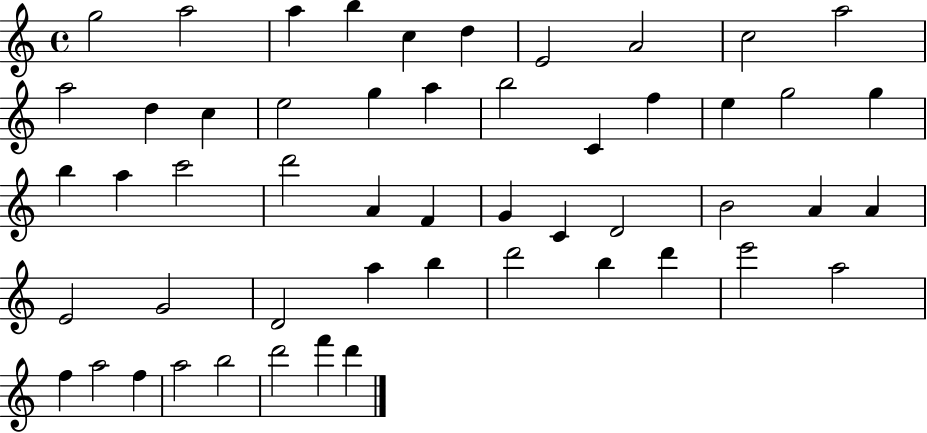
X:1
T:
M:C
L:1/8
K:C
g4 a4 | a2 b2 c2 d2 | E4 A4 | c4 a4 |
a4 d2 c2 | e4 g2 a2 | b4 C2 f2 | e2 g4 g2 |
b2 a2 c'4 | d'4 A2 F2 | G2 C2 D4 | B4 A2 A2 |
E4 G4 | D4 a2 b2 | d'4 b2 d'2 | e'4 a4 |
f2 a4 f2 | a4 b4 | d'4 f'2 d'2 |]